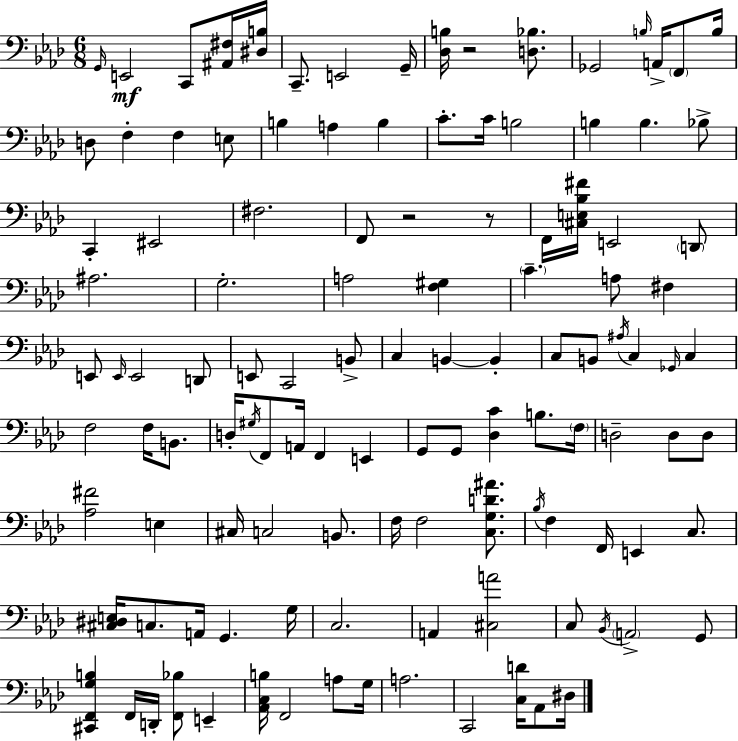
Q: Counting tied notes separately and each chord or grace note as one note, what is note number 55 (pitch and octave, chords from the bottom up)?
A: B2